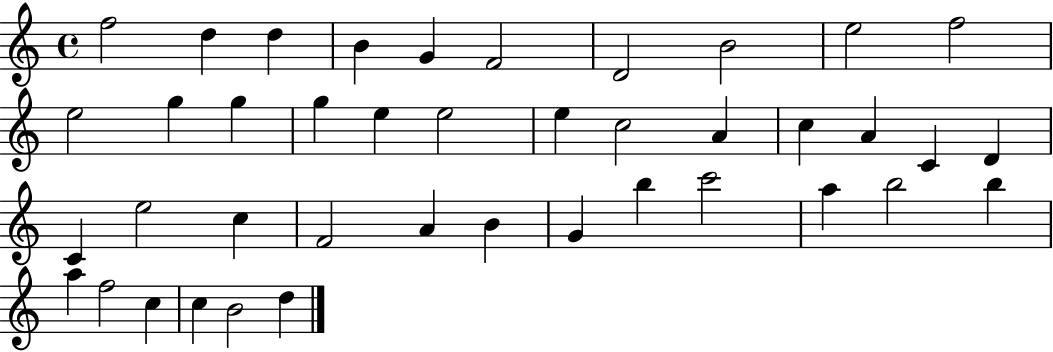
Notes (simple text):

F5/h D5/q D5/q B4/q G4/q F4/h D4/h B4/h E5/h F5/h E5/h G5/q G5/q G5/q E5/q E5/h E5/q C5/h A4/q C5/q A4/q C4/q D4/q C4/q E5/h C5/q F4/h A4/q B4/q G4/q B5/q C6/h A5/q B5/h B5/q A5/q F5/h C5/q C5/q B4/h D5/q